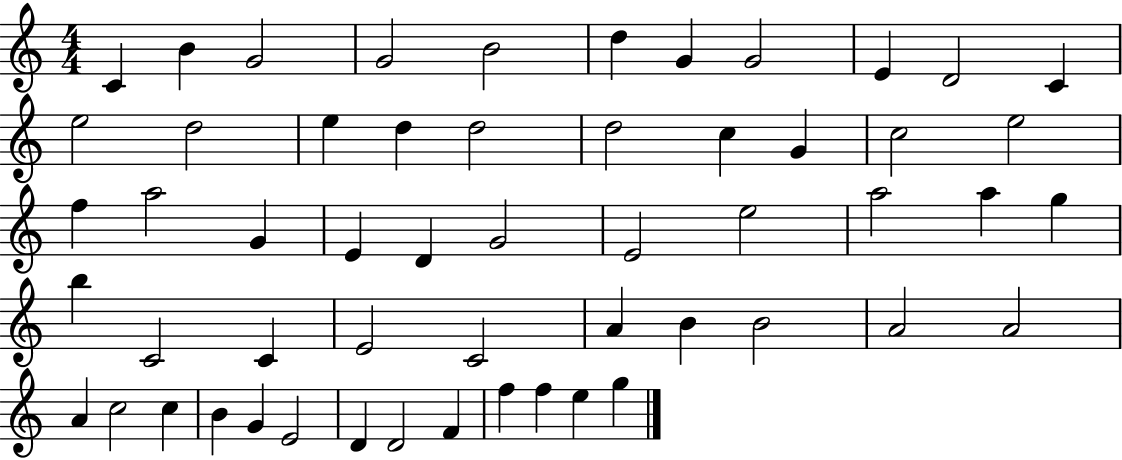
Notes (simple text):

C4/q B4/q G4/h G4/h B4/h D5/q G4/q G4/h E4/q D4/h C4/q E5/h D5/h E5/q D5/q D5/h D5/h C5/q G4/q C5/h E5/h F5/q A5/h G4/q E4/q D4/q G4/h E4/h E5/h A5/h A5/q G5/q B5/q C4/h C4/q E4/h C4/h A4/q B4/q B4/h A4/h A4/h A4/q C5/h C5/q B4/q G4/q E4/h D4/q D4/h F4/q F5/q F5/q E5/q G5/q